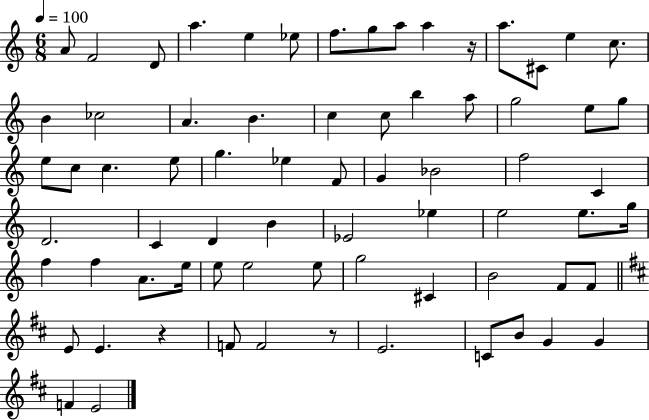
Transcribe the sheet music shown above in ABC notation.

X:1
T:
M:6/8
L:1/8
Q:1/4=100
K:C
A F4 D | a3 e2 _e | f3/2 g a a2 z/2 | a3/2 ^C e2 =c3/2 |
B2 _c4 | A3 B3 | c2 c b2 a | g4 e g |
e c c3 e | g3 _e2 F | G2 _B4 | f4 C2 |
D6 | C2 D2 B2 | _E4 _e2 | e4 e3/2 g/2 |
f2 f2 A3/2 e/2 | e e4 e | g4 ^C2 | B4 F F ||
K:D
E E3 z2 | =F =F4 z | E6 | =C B G2 G2 |
=F2 E4 |]